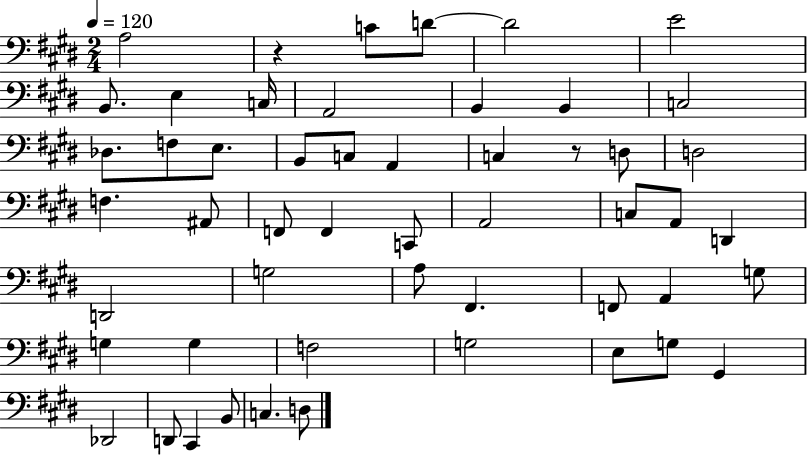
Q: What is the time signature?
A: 2/4